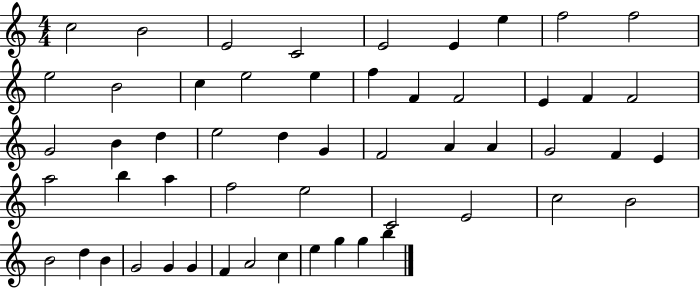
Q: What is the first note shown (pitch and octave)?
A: C5